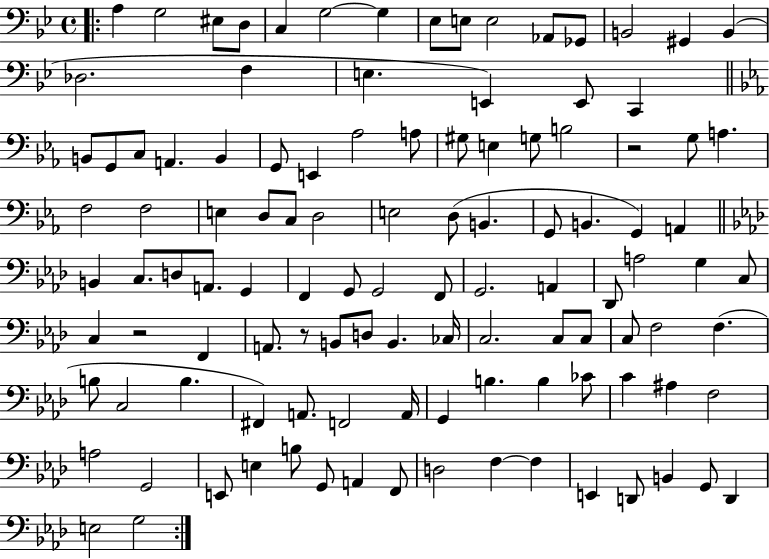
X:1
T:
M:C
L:1/8
K:Bb clef=bass
|: A,2 G,4 ^E, D, | C,2 G,4- G,2 | E, =E, =E,4 _A,, _G,, | =B,,4 ^G,,2 (=B,,2 |
_D,6 F,2 | =E,3 =E,,2) =E,, C,,2 ||
K:Cm clef=bass
=B,, G,, C, =A,,3 =B,,2 | G,, =E,,2 A,4 =A, | ^G, =E,2 =G, =B,4 | z4 G, =A,3 |
F,4 F,4 | =E,2 D, C, D,4 | =E,4 (D, =B,,3 | G,, =B,,3 G,,2) =A,,2 ||
K:Ab clef=bass
=B,,2 C,3/2 =D, =A,,3/2 G,,2 | F,,2 G,, G,,4 F,, | G,,6 =A,,2 | D,, =A,4 G,2 C, |
C,2 z4 F,,2 | =A,,3/2 z =B,, =D, =B,,3 _C,/2 | C,6 C, C, | C, F,4 (F,3 |
=B, C,4 =B,3 | ^F,,2) =A,,3/2 =F,,4 =A,,/2 | G,,2 =B,3 =B,2 _C | C2 ^A,2 F,4 |
=A,4 G,,4 | =E,, =E,2 =B, G,, =A,,2 F,, | =D,4 F,2- F,2 | =E,,2 =D,, =B,,2 G,, =D,,2 |
=E,4 G,4 :|